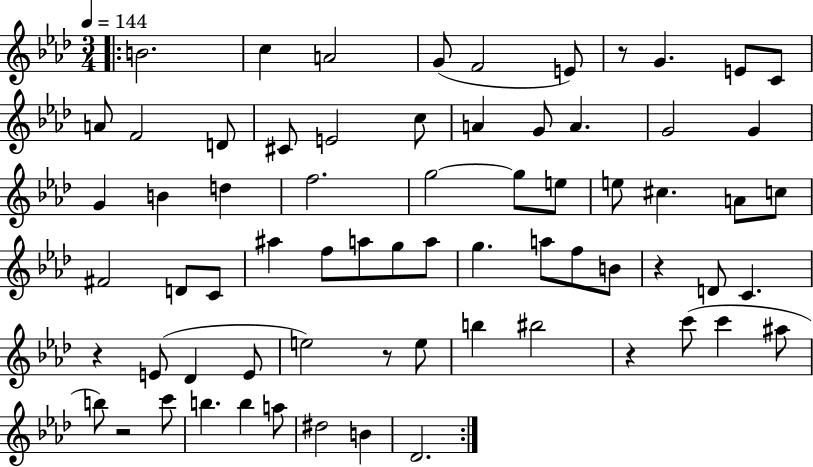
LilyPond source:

{
  \clef treble
  \numericTimeSignature
  \time 3/4
  \key aes \major
  \tempo 4 = 144
  \repeat volta 2 { \bar ".|:" b'2. | c''4 a'2 | g'8( f'2 e'8) | r8 g'4. e'8 c'8 | \break a'8 f'2 d'8 | cis'8 e'2 c''8 | a'4 g'8 a'4. | g'2 g'4 | \break g'4 b'4 d''4 | f''2. | g''2~ g''8 e''8 | e''8 cis''4. a'8 c''8 | \break fis'2 d'8 c'8 | ais''4 f''8 a''8 g''8 a''8 | g''4. a''8 f''8 b'8 | r4 d'8 c'4. | \break r4 e'8( des'4 e'8 | e''2) r8 e''8 | b''4 bis''2 | r4 c'''8( c'''4 ais''8 | \break b''8) r2 c'''8 | b''4. b''4 a''8 | dis''2 b'4 | des'2. | \break }
}